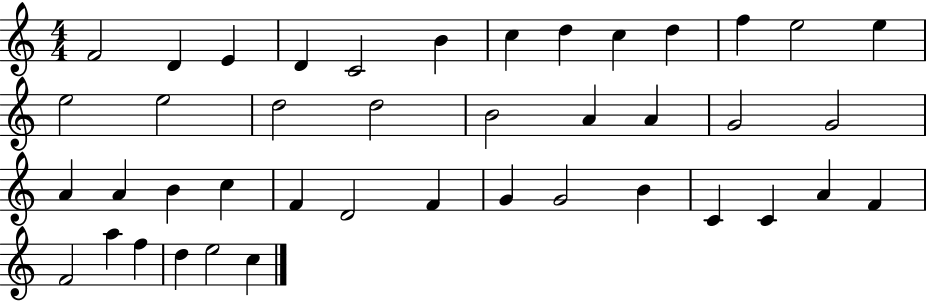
{
  \clef treble
  \numericTimeSignature
  \time 4/4
  \key c \major
  f'2 d'4 e'4 | d'4 c'2 b'4 | c''4 d''4 c''4 d''4 | f''4 e''2 e''4 | \break e''2 e''2 | d''2 d''2 | b'2 a'4 a'4 | g'2 g'2 | \break a'4 a'4 b'4 c''4 | f'4 d'2 f'4 | g'4 g'2 b'4 | c'4 c'4 a'4 f'4 | \break f'2 a''4 f''4 | d''4 e''2 c''4 | \bar "|."
}